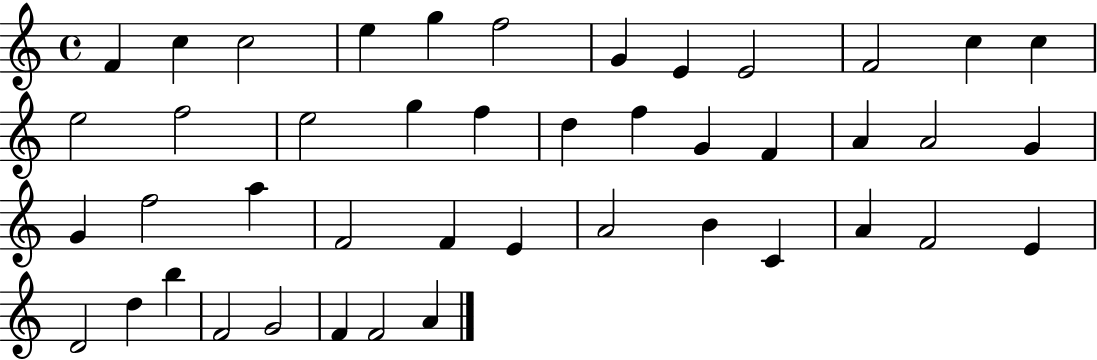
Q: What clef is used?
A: treble